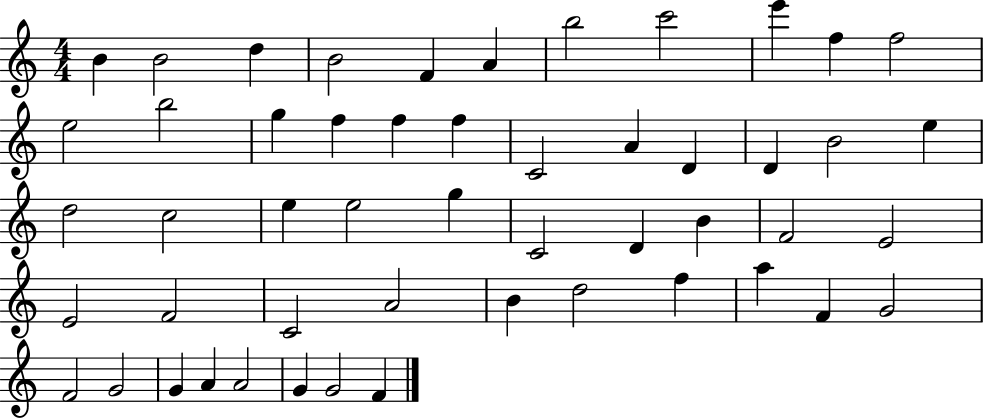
X:1
T:
M:4/4
L:1/8
K:C
B2 B4 d2 | B4 F2 A2 | b4 c'4 | e'2 f2 f4 |
e4 b4 | g2 f2 f2 f2 | C4 A2 D2 | D2 B4 e2 |
d4 c4 | e2 e4 g2 | C4 D2 B2 | F4 E4 |
E4 F4 | C4 A4 | B2 d4 f2 | a2 F2 G4 |
F4 G4 | G2 A2 A4 | G2 G4 F2 |]